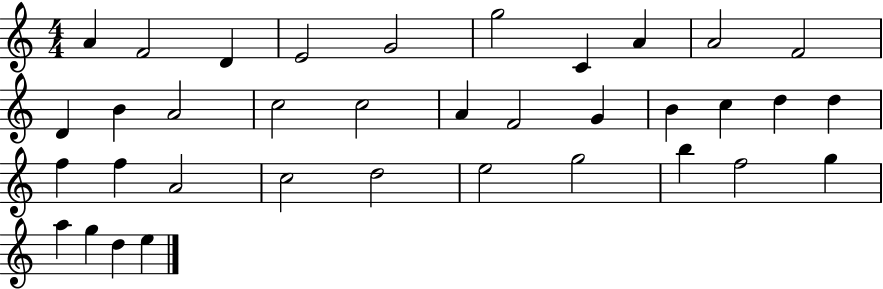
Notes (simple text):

A4/q F4/h D4/q E4/h G4/h G5/h C4/q A4/q A4/h F4/h D4/q B4/q A4/h C5/h C5/h A4/q F4/h G4/q B4/q C5/q D5/q D5/q F5/q F5/q A4/h C5/h D5/h E5/h G5/h B5/q F5/h G5/q A5/q G5/q D5/q E5/q